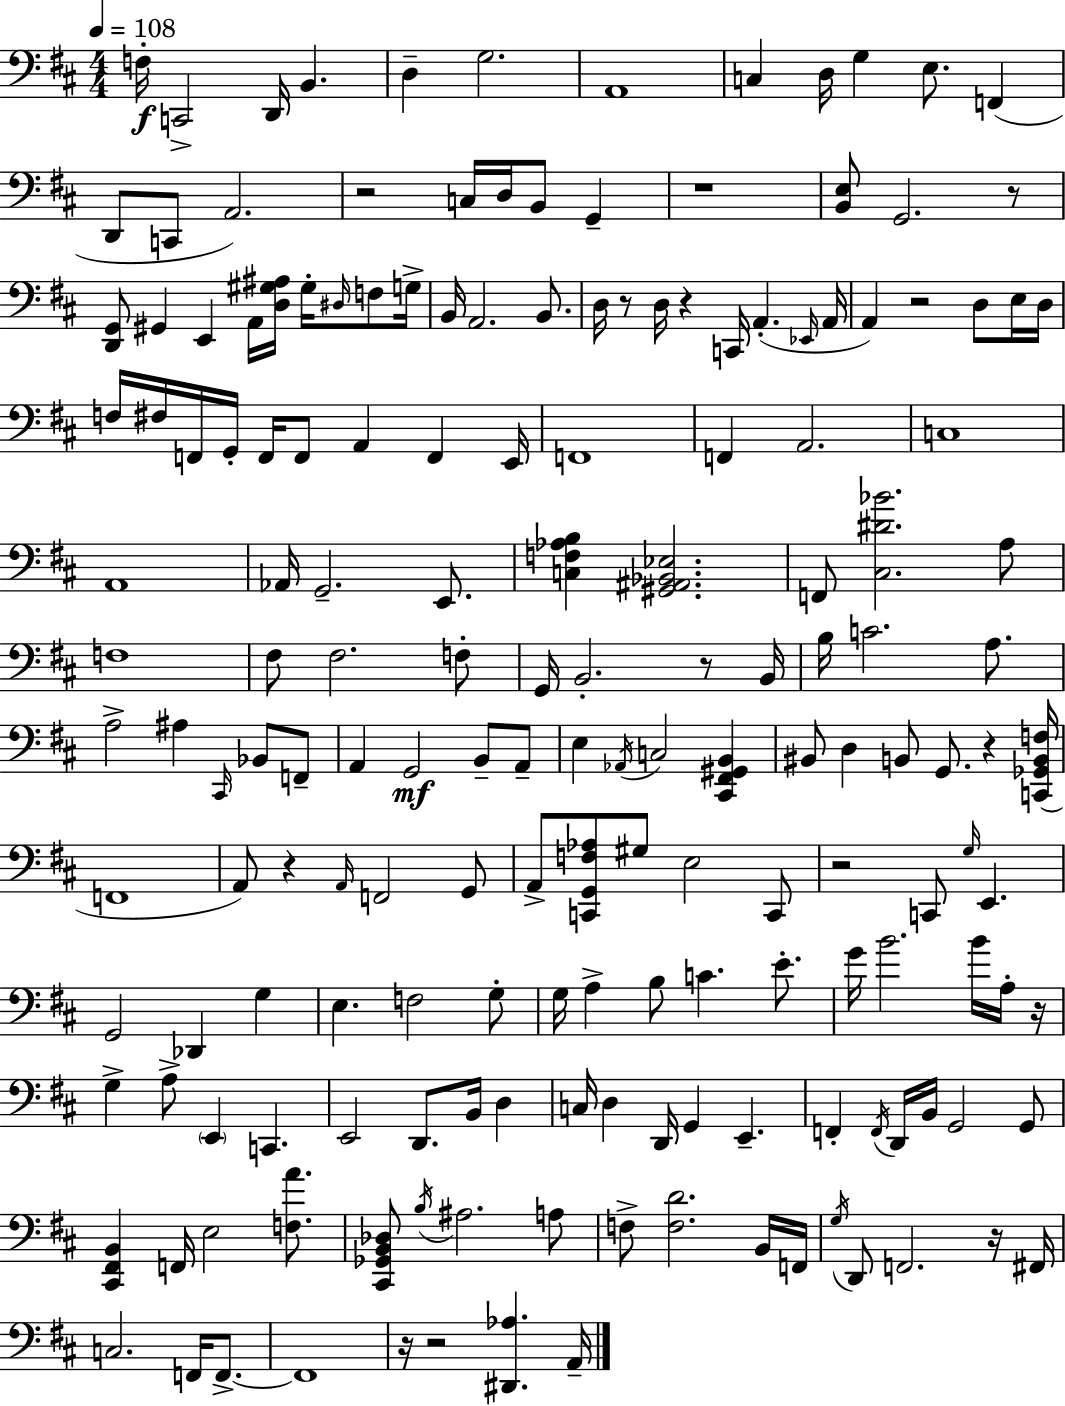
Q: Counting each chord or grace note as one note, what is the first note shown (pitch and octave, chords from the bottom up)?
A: F3